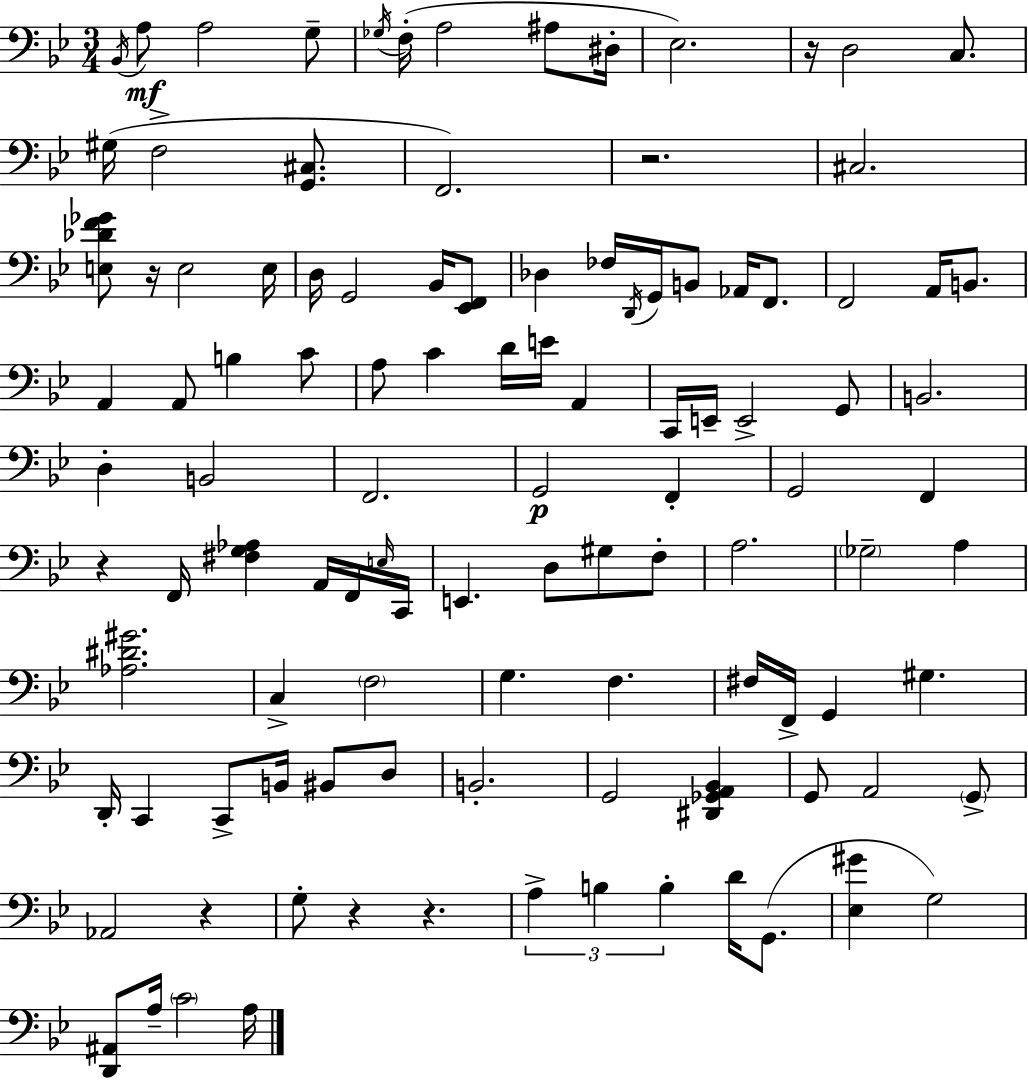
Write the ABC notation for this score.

X:1
T:
M:3/4
L:1/8
K:Gm clef=bass
{/B,,/2} !mf!A, A,4 !tenuto!G, | {/_G,/2} (.F,/2 A,4 ^A, .^D,/2 | E,6) | z/2 D,4 C,3/2 |
(^G,/2 !accent!F,4 [=G,,^C,]3/2 | F,,6) | z6 | ^C,6 |
[=E,_DF_G] z/2 =E,4 =E,/2 | D,/2 G,,4 B,,/2 [E,,F,,] | _D,2 _F,/2 {/=D,,/2} G,,/2 =B,, _A,,/2 =F,,3/2 | F,,4 A,,/2 =B,,3/2 |
A,,2 A,, =B,2 C | A, C2 D/2 =E/2 A,,2 | C,,/2 !tenuto!=E,,/2 !accent!=E,,4 G,, | =B,,6 |
.D,2 =B,,4 | F,,6 | !p!G,,4 .F,,2 | G,,4 F,,2 |
z2 F,,/2 [^F,G,_A,]2 =A,,/2 =F,,/2 {=E,/2} C,,/2 | =E,,3 D, ^G, .F, | A,6 | !tenuto!_G,4 A,2 |
[_A,^D^G]6 | !accent!C,2 F,4 | G,3 F,3 | ^F,/2 !accent!=F,,/2 G,,2 ^G,3 |
.D,,/2 C,,2 !accent!C,, =B,,/2 ^B,, D, | .=B,,6 | G,,4 [^D,,_G,,A,,B,,]2 | G,, A,,4 !accent!G,, |
_A,,4 z2 | .G, z2 z3 | (3!accent!A,2 =B,2 .=B,2 D/2 (G,,3/2 | [E,^G]2 =G,4) |
[D,,^A,,] !tenuto!=A,/2 C4 =A,/2 |]